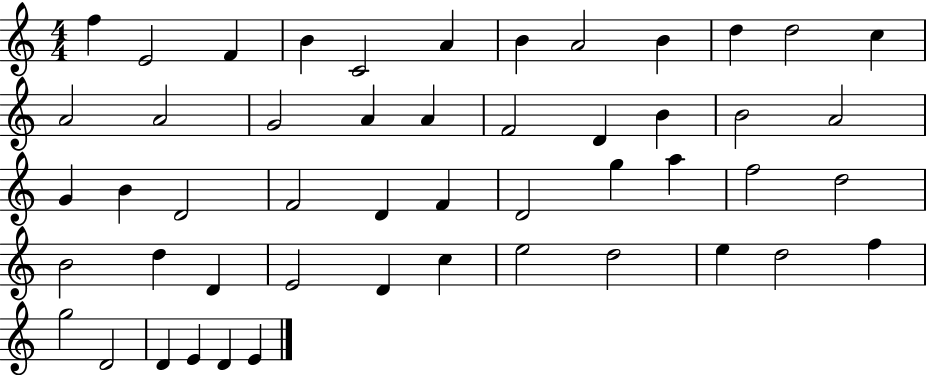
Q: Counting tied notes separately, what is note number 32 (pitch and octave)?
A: F5